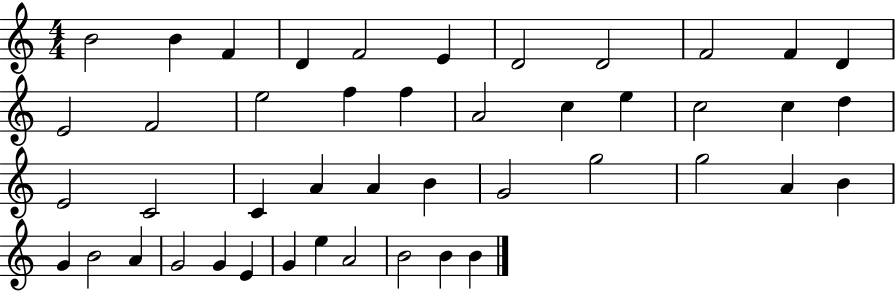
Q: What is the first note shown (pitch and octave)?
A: B4